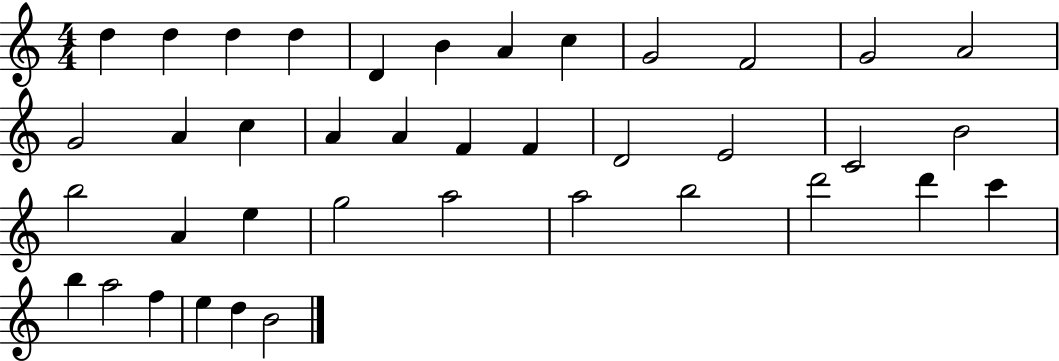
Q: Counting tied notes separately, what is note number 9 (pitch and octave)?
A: G4